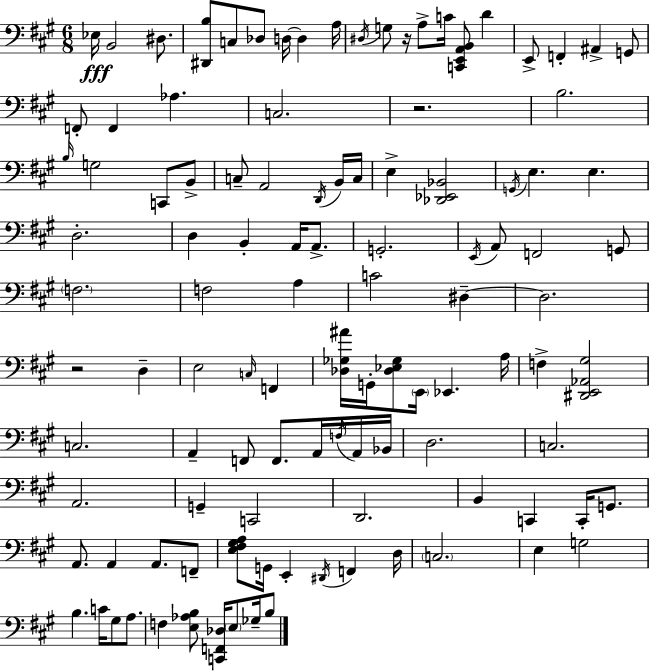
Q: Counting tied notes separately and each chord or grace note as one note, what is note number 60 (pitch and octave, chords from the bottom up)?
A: G2